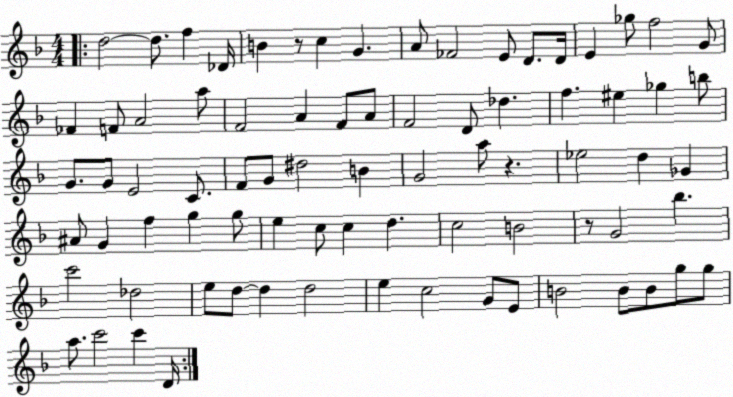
X:1
T:
M:4/4
L:1/8
K:F
|: d4- d3/2 f2 _D/2 | =B2 z c2 G3 | A _F4 E D3/2 D/2 | E2 _g f4 =G |
_F2 =F A4 a | F4 A2 F A | F4 D _d3 | f3 ^e2 _g2 =b |
G3/2 G E4 C3/2 | F G ^d4 =B2 | G4 a z3 | _e4 d2 _G2 |
^A G2 f2 g2 g | e2 c c2 d3 | c4 =B4 | z G4 b3 |
c'4 _d4 | e d- d2 d4 | e2 c4 G E | =B4 =B =B g g |
a3/2 c'4 c'2 D/2 :|